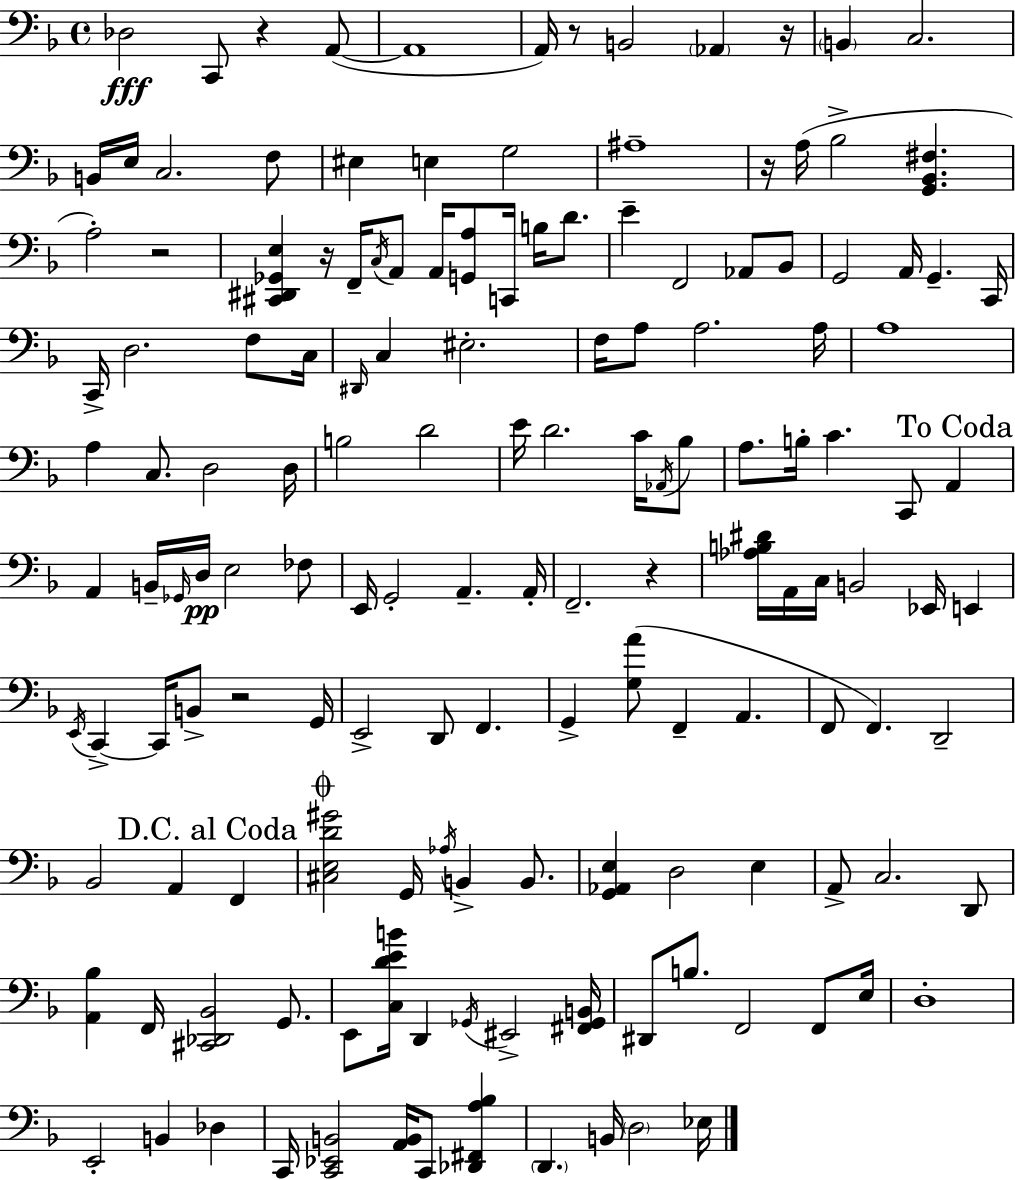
X:1
T:
M:C
L:1/8
K:Dm clef=bass
!fff!_D,4 C,, z2 (A,,- | A,,8 | A,,/2) z =B,,4 _A,,2 z/2 | =B,,2 C,6 |
=B,,/2 E,/2 C,6 F, | ^E,2 =E,2 G,4 | !tenuto!^A,8 | z/2 (A,/2 !accent!B,4 [G,,B,,^F,]3 |
.A,4) z4 | [^C,,^D,,_G,,E,]2 z/2 !tenuto!F,,/2 {/=C,/2} A,, A,,/2 [=G,,A,] =C,,/2 =B,/2 =D3/2 | !tenuto!E2 F,,4 _A,, B,, | G,,4 A,,/2 !tenuto!G,,3 C,,/2 |
!accent!C,,/2 D,6 F, C,/2 | {^D,,/2} C,2 .^E,6 | F,/2 A, A,6 A,/2 | A,8 |
A,2 C,3/2 D,4 D,/2 | =B,4 D4 | E/2 D6 C/2 {/_A,,/2} B, | A,3/2 .=B,/2 C3 C,, A,,2 "^To Coda"|
A,,2 !tenuto!=B,,/2 {_G,,/2} !pp!D,/2 E,4 _F, | E,,/2 .G,,4 !tenuto!A,,3 .A,,/2 | !tenuto!F,,6 z2 | [_A,=B,^D]/2 =A,,/2 C,/2 =B,,4 _E,,/2 =E,,2 |
{/E,,/2} !accent!C,,2- C,,/2 !accent!=B,, z4 G,,/2 | !accent!E,,4 D,, F,,3 | !accent!G,,2 ([G,A] !tenuto!F,,2 A,,3 | F,, F,,3) !tenuto!D,,4 |
B,,4 A,,2 F,,2 "^D.C. al Coda"| !coda![^C,E,D^G]4 =G,,/2 {/_A,/2} !accent!=B,,2 =B,,3/2 | [G,,_A,,E,]2 D,4 E,2 | !accent!A,, C,6 D,, |
[A,,B,]2 F,,/2 [^C,,_D,,B,,]4 G,,3/2 | E,, [C,DE=B]/2 D,,2 {/_G,,/2} !accent!^E,,4 [^F,,_G,,=B,,]/2 | ^D,, =B,3/2 F,,4 F,, E,/2 | .D,8 |
.E,,4 =B,,2 _D,2 | C,,/2 [C,,_E,,=B,,]4 [A,,=B,,]/2 C,, [_D,,^F,,A,_B,]2 | D,,3 =B,,/2 D,4 _E,/2 |]